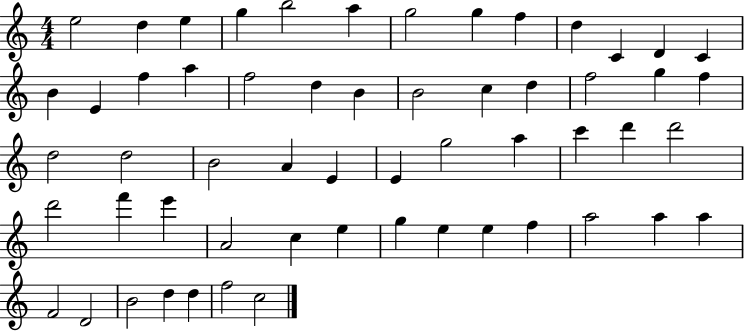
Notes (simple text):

E5/h D5/q E5/q G5/q B5/h A5/q G5/h G5/q F5/q D5/q C4/q D4/q C4/q B4/q E4/q F5/q A5/q F5/h D5/q B4/q B4/h C5/q D5/q F5/h G5/q F5/q D5/h D5/h B4/h A4/q E4/q E4/q G5/h A5/q C6/q D6/q D6/h D6/h F6/q E6/q A4/h C5/q E5/q G5/q E5/q E5/q F5/q A5/h A5/q A5/q F4/h D4/h B4/h D5/q D5/q F5/h C5/h